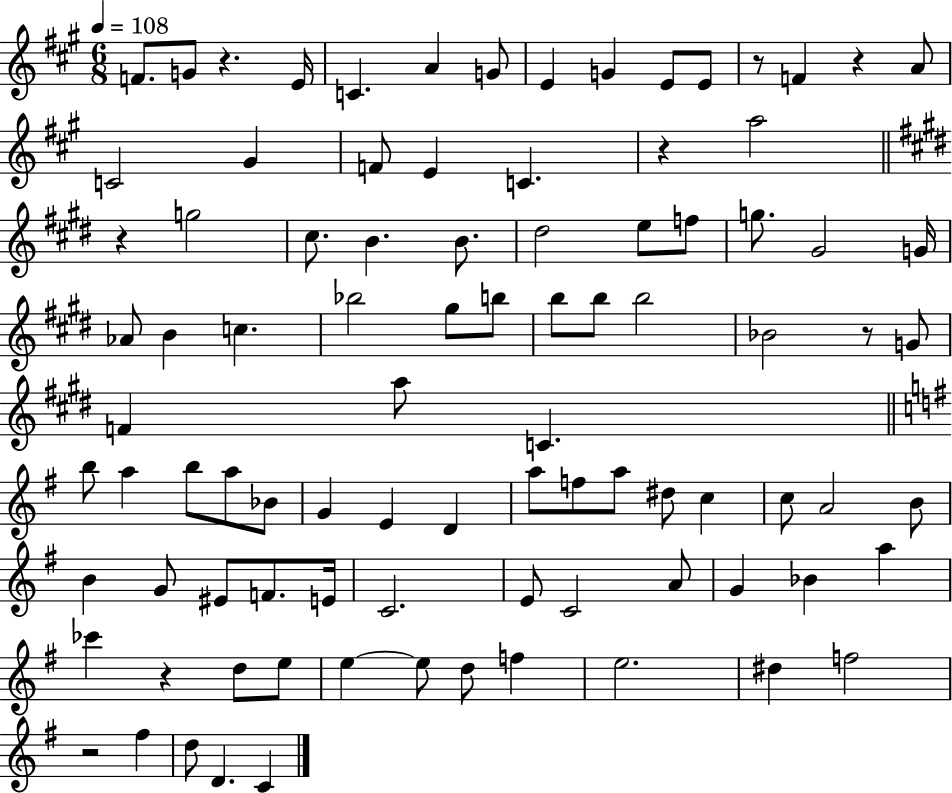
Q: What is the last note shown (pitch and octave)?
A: C4